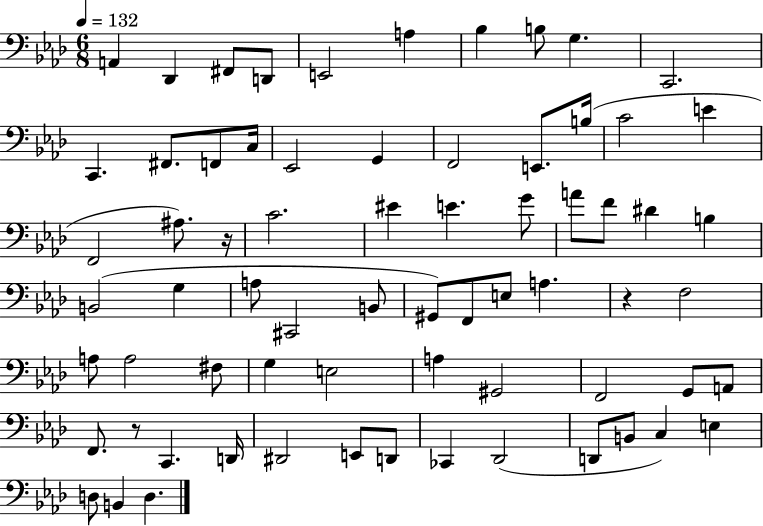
{
  \clef bass
  \numericTimeSignature
  \time 6/8
  \key aes \major
  \tempo 4 = 132
  a,4 des,4 fis,8 d,8 | e,2 a4 | bes4 b8 g4. | c,2. | \break c,4. fis,8. f,8 c16 | ees,2 g,4 | f,2 e,8. b16( | c'2 e'4 | \break f,2 ais8.) r16 | c'2. | eis'4 e'4. g'8 | a'8 f'8 dis'4 b4 | \break b,2( g4 | a8 cis,2 b,8 | gis,8) f,8 e8 a4. | r4 f2 | \break a8 a2 fis8 | g4 e2 | a4 gis,2 | f,2 g,8 a,8 | \break f,8. r8 c,4. d,16 | dis,2 e,8 d,8 | ces,4 des,2( | d,8 b,8 c4) e4 | \break d8 b,4 d4. | \bar "|."
}